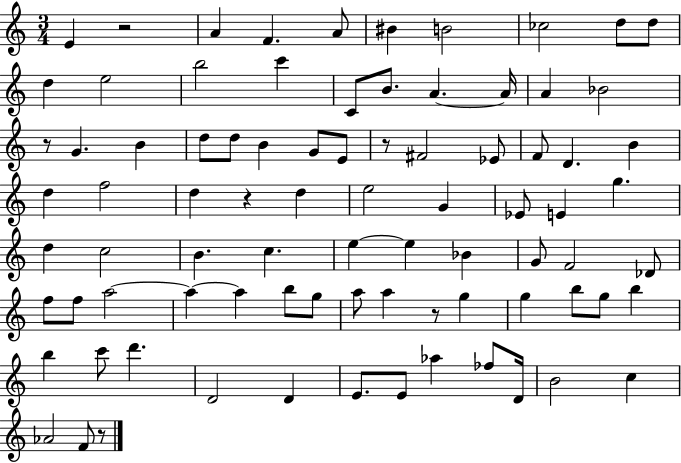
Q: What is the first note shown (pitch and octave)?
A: E4